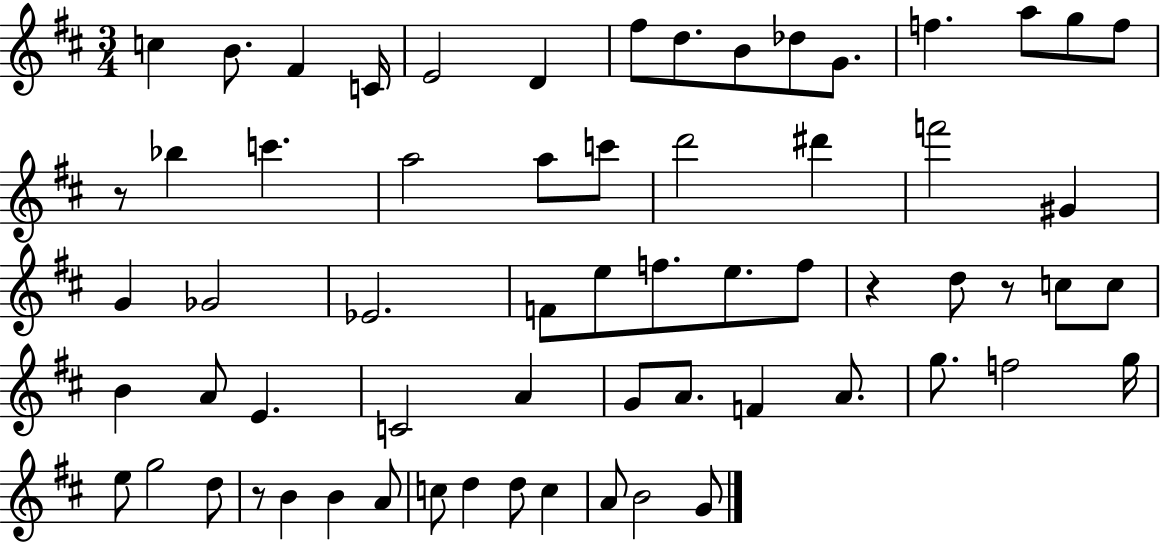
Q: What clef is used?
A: treble